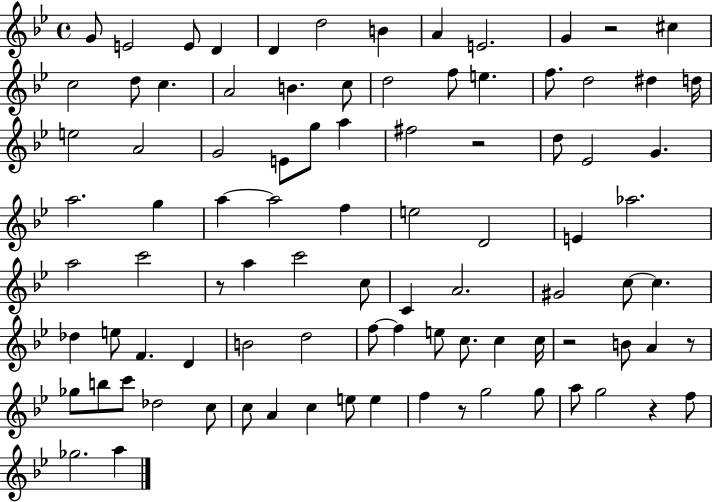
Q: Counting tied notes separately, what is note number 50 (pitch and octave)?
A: A4